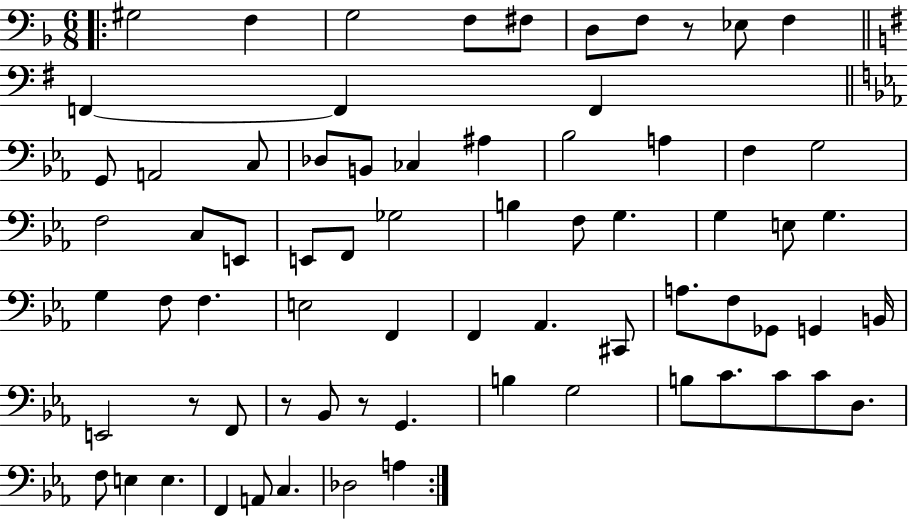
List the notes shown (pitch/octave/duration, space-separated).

G#3/h F3/q G3/h F3/e F#3/e D3/e F3/e R/e Eb3/e F3/q F2/q F2/q F2/q G2/e A2/h C3/e Db3/e B2/e Cb3/q A#3/q Bb3/h A3/q F3/q G3/h F3/h C3/e E2/e E2/e F2/e Gb3/h B3/q F3/e G3/q. G3/q E3/e G3/q. G3/q F3/e F3/q. E3/h F2/q F2/q Ab2/q. C#2/e A3/e. F3/e Gb2/e G2/q B2/s E2/h R/e F2/e R/e Bb2/e R/e G2/q. B3/q G3/h B3/e C4/e. C4/e C4/e D3/e. F3/e E3/q E3/q. F2/q A2/e C3/q. Db3/h A3/q